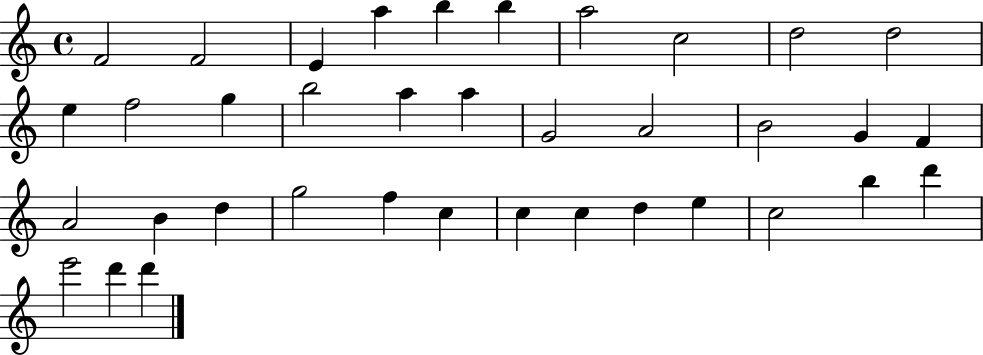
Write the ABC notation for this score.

X:1
T:
M:C
L:1/8
K:C
F4 F4 | E2 a2 b2 b2 | a4 c4 | d4 d4 |
e2 f4 g2 | b4 a2 a2 | G4 A4 | B4 G2 F2 |
A4 B2 d2 | g4 f2 c2 | c2 c2 d2 e2 | c4 b2 d'2 |
e'4 d'2 d'2 |]